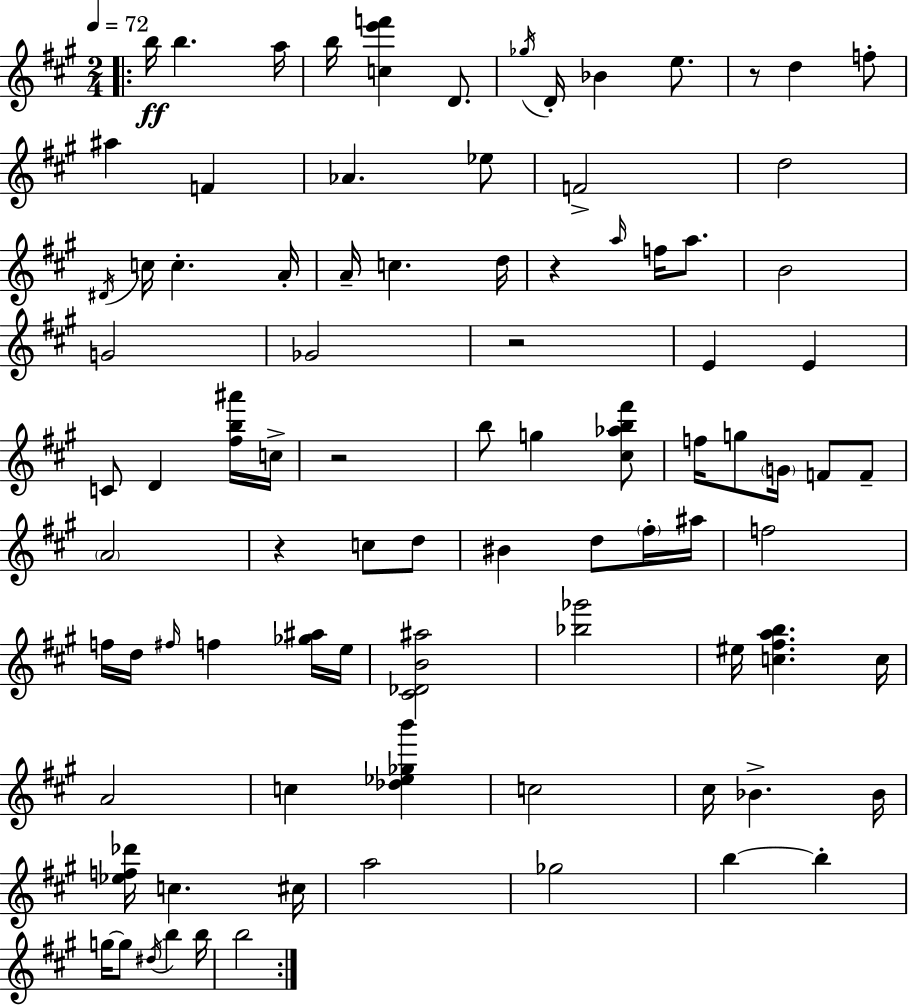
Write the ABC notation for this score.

X:1
T:
M:2/4
L:1/8
Q:1/4=72
K:A
|: !ff!b/2 b3 a/2 | b/2 [=ce'=f']2 D3/2 | {/_g/2} .D/2 _B2 e3/2 | z d2 .=f |
^a2 =F2 | _A3 _e | !accent!=F4 | d4 |
{/^D/2} =c/2 .=c3 .A/2 | !tenuto!A/2 =c3 d/2 | z2 {a/2} =f/2 a3/2 | B4 |
=G4 | _G4 | z4 | E2 E2 |
=C D2 [fb^a']/2 !accent!=c/2 | z4 | b =g2 [c_abf'] | =f/2 =g =G/2 =F !tenuto!=F |
A4 | z2 =c d | ^B2 d .f/2 ^a/2 | =f4 |
=f/2 d/2 {^f/2} =f2 [_g^a]/2 e/2 | [C_DB^a]4 | [_b_g']4 | ^e/2 [=cfab]3 =c/2 |
A4 | =c2 [_d_e_gb']2 | =c4 | c/2 !accent!_B3 _B/2 |
[_e=f_d']/2 =c3 ^c/2 | a4 | _g4 | b2- .b2 |
=g/2- =g {/^d/2} b2 b/2 | b4 :|